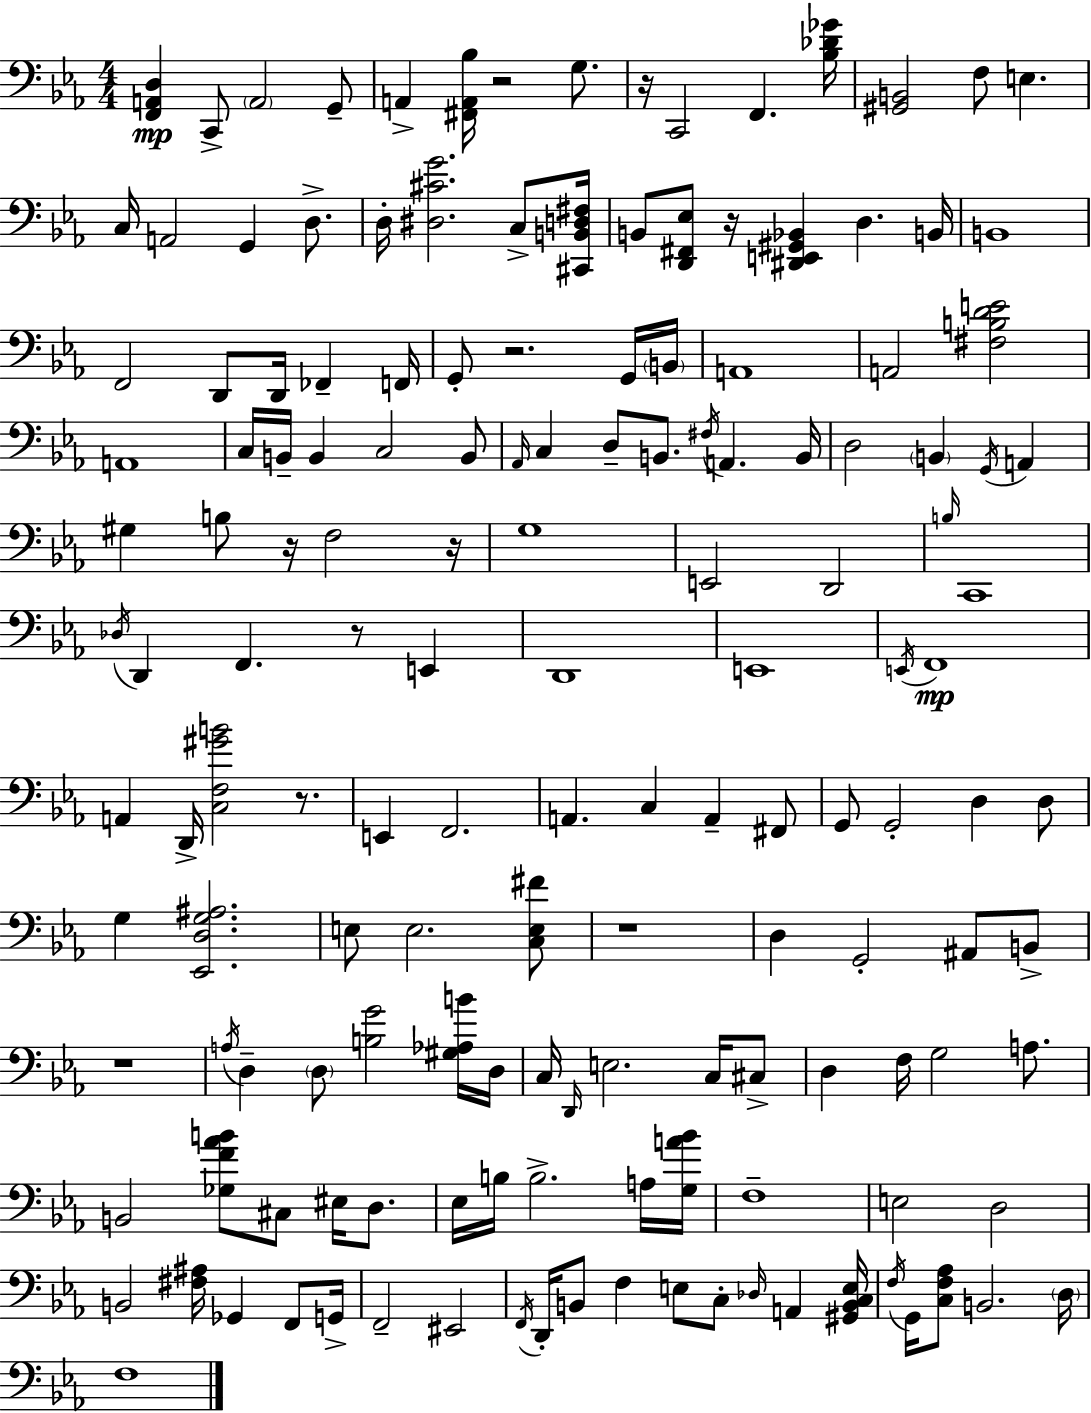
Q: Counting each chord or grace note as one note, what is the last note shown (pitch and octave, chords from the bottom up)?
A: F3